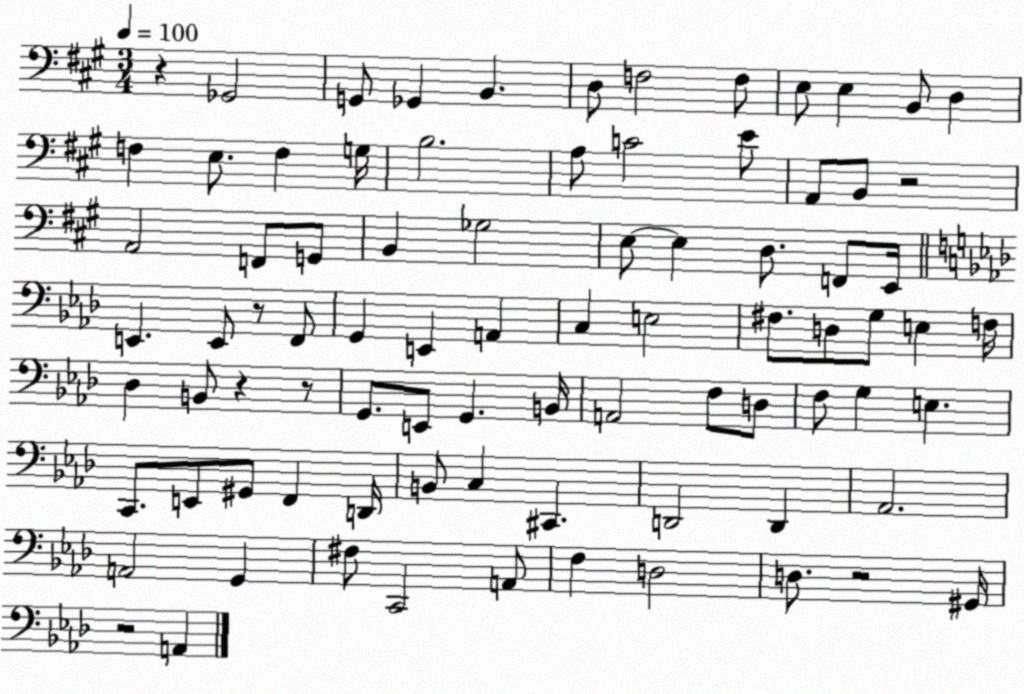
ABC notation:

X:1
T:
M:3/4
L:1/8
Q:1/4=100
K:A clef=bass
z2 _G,,4 | =G,, _G,,2 B,,3 | D, =F,4 =F, | E, E,2 B,, D,2 |
=F,2 E,3/2 =F,2 =G,/2 | B,6 | A, =C4 E | A,, B,, z4 |
A,,4 =F,, =G,, | B,,2 _G,4 | E,- E,2 D,3/2 =F,, E,,/2 ||
K:Fm clef=bass
=E,,3 =E,, z F,, | G,,2 =E,,2 =A,,2 | C,2 =E,4 | ^F,3/2 =D, G, =E,2 =F,/2 |
D,2 =B,, z2 z | G,,3/2 =E,, G,,3 =B,,/2 | =A,,4 F, =D, | F, G,2 =E,3 |
C,,3/2 =E,, ^G,, F,,2 =D,,/2 | =B,, C,2 ^C,,3 | =D,,4 =D,,2 | A,,6 |
=A,,4 G,,2 | ^F, C,,4 =A,, | F,2 =D,4 | =D,3/2 z4 ^G,,/2 |
z4 =A,,2 |]